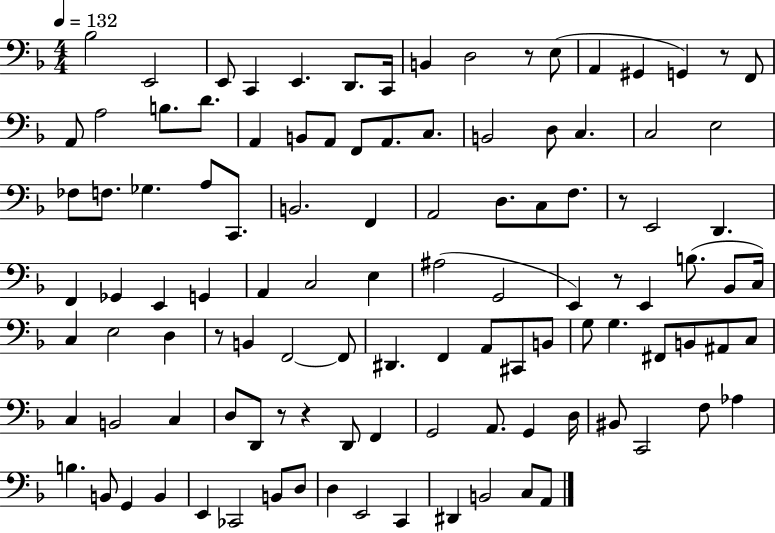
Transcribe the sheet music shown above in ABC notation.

X:1
T:
M:4/4
L:1/8
Q:1/4=132
K:F clef=bass
B,4 E,,4 | E,, C,,2 E,,3 D,,3/2 C,,/2 | =B,,2 D,4 z (E, | A,,2 ^G,,2 =G,,2) z F,, |
A,, A,4 =B,3/2 D3/2 | A,,2 =B,, A,, F,, A,,3/2 C,3/2 | =B,,4 D, C,3 | C,4 E,4 |
_F, =F,3/2 _G,3 A, C,,3/2 | =B,,6 F,,2 | A,,4 D,3/2 C, F,3/2 | z E,,4 D,,3 |
F,,2 _G,,2 E,,2 =G,,2 | A,,2 C,4 E,2 | (^A,4 G,,4 | E,,2) z E,,2 (=B,3/2 _B,, C,/2) |
C,2 E,4 D,2 | z =B,,2 F,,4- F,, | ^D,,3 F,,2 A,, ^C,, =B,, | G, G,3 ^F,, =B,, ^A,, C, |
C,2 =B,,4 C,2 | D, D,, z z2 D,, F,,2 | G,,4 A,,3/2 G,,2 D,/2 | ^B,, C,,4 F, _A,2 |
=B,3 =B,, G,,2 =B,,2 | E,,2 _C,,4 =B,, D, | D,2 E,,4 C,,2 | ^D,,2 =B,,4 C, A,, |]